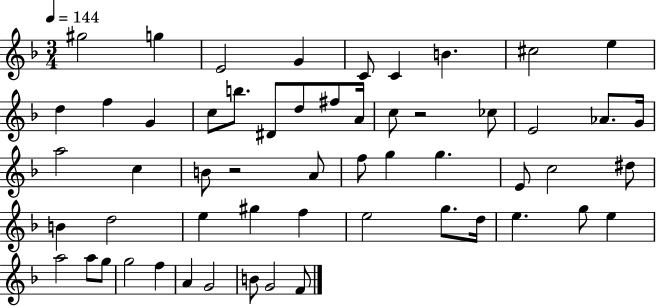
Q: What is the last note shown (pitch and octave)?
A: F4